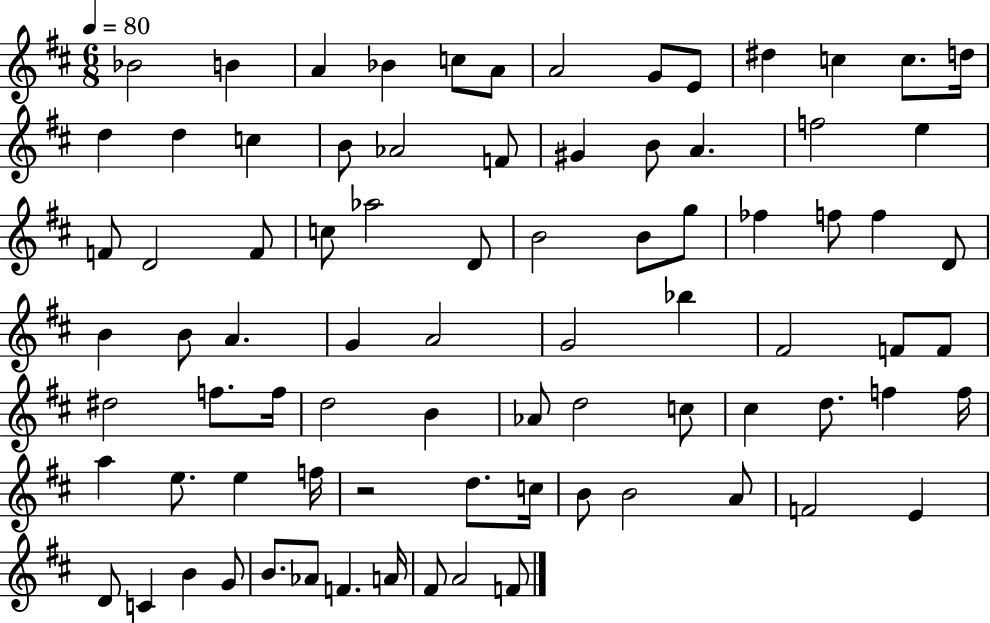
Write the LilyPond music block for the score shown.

{
  \clef treble
  \numericTimeSignature
  \time 6/8
  \key d \major
  \tempo 4 = 80
  bes'2 b'4 | a'4 bes'4 c''8 a'8 | a'2 g'8 e'8 | dis''4 c''4 c''8. d''16 | \break d''4 d''4 c''4 | b'8 aes'2 f'8 | gis'4 b'8 a'4. | f''2 e''4 | \break f'8 d'2 f'8 | c''8 aes''2 d'8 | b'2 b'8 g''8 | fes''4 f''8 f''4 d'8 | \break b'4 b'8 a'4. | g'4 a'2 | g'2 bes''4 | fis'2 f'8 f'8 | \break dis''2 f''8. f''16 | d''2 b'4 | aes'8 d''2 c''8 | cis''4 d''8. f''4 f''16 | \break a''4 e''8. e''4 f''16 | r2 d''8. c''16 | b'8 b'2 a'8 | f'2 e'4 | \break d'8 c'4 b'4 g'8 | b'8. aes'8 f'4. a'16 | fis'8 a'2 f'8 | \bar "|."
}